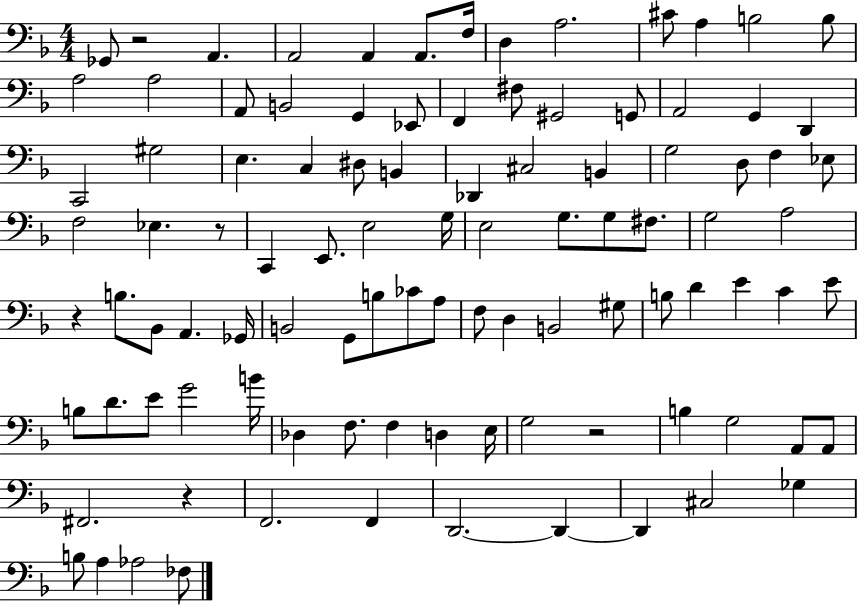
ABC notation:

X:1
T:
M:4/4
L:1/8
K:F clef=bass
_G,, z4 A,,3 | A,,4 A,,2 A,,3/2 F,/2 | D,2 A,6 | ^C A,2 =B,4 =B, |
A,4 A,4 | A,, =B,,4 G,,2 _E,, | F,,2 ^F, ^G,,4 =G,, | A,,4 G,,2 D,,2 |
C,,4 ^G,4 | E,3 C,2 ^D, =B,,2 | _D,,2 ^C,4 =B,,2 | G,4 D, F,2 _E, |
F,4 _E,3 z | C,,2 E,,3/2 E,4 G,/2 | E,4 G,3/2 G, ^F,3/2 | G,4 A,4 |
z2 =B,3/2 _B,, A,,3 _G,,/2 | =B,,4 G,, =B, _C A, | F, D,2 =B,,4 ^G, | =B, D2 E2 C2 E |
=B, D3/2 E G4 =B/2 | _D,2 F,3/2 F,2 =D,2 E,/2 | G,4 z4 | =B,2 G,4 A,, A,, |
^F,,6 z2 | F,,6 F,,2 | D,,6- D,,2- | D,,2 ^C,4 _G,2 |
=B, A,2 _A,4 _F, |]